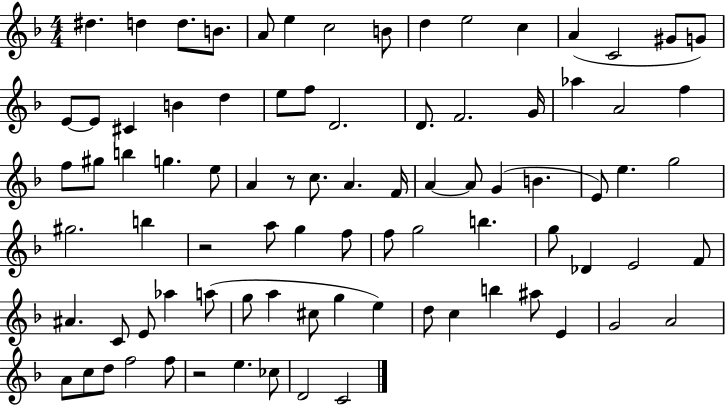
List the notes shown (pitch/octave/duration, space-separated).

D#5/q. D5/q D5/e. B4/e. A4/e E5/q C5/h B4/e D5/q E5/h C5/q A4/q C4/h G#4/e G4/e E4/e E4/e C#4/q B4/q D5/q E5/e F5/e D4/h. D4/e. F4/h. G4/s Ab5/q A4/h F5/q F5/e G#5/e B5/q G5/q. E5/e A4/q R/e C5/e. A4/q. F4/s A4/q A4/e G4/q B4/q. E4/e E5/q. G5/h G#5/h. B5/q R/h A5/e G5/q F5/e F5/e G5/h B5/q. G5/e Db4/q E4/h F4/e A#4/q. C4/e E4/e Ab5/q A5/e G5/e A5/q C#5/e G5/q E5/q D5/e C5/q B5/q A#5/e E4/q G4/h A4/h A4/e C5/e D5/e F5/h F5/e R/h E5/q. Cb5/e D4/h C4/h